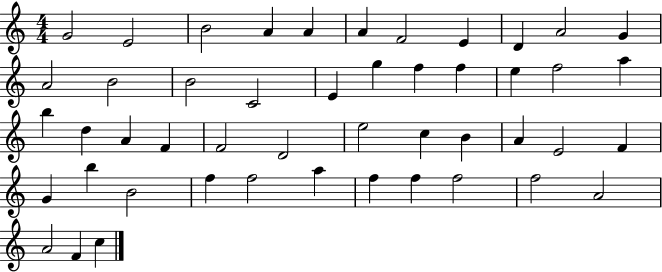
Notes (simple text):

G4/h E4/h B4/h A4/q A4/q A4/q F4/h E4/q D4/q A4/h G4/q A4/h B4/h B4/h C4/h E4/q G5/q F5/q F5/q E5/q F5/h A5/q B5/q D5/q A4/q F4/q F4/h D4/h E5/h C5/q B4/q A4/q E4/h F4/q G4/q B5/q B4/h F5/q F5/h A5/q F5/q F5/q F5/h F5/h A4/h A4/h F4/q C5/q